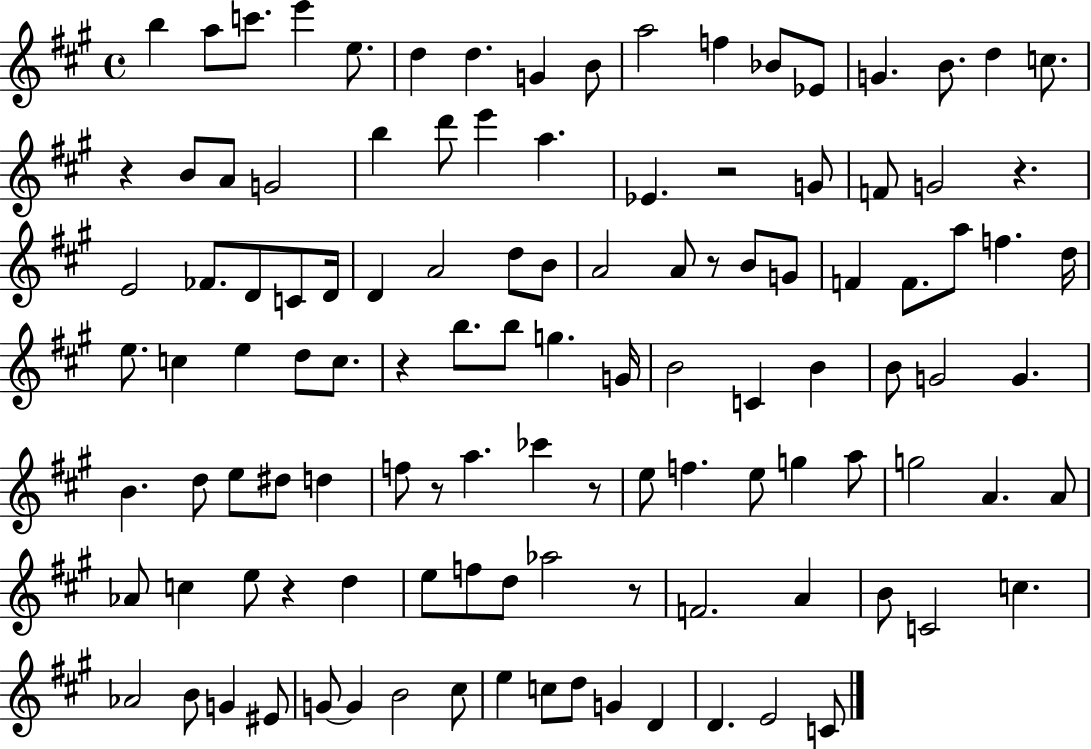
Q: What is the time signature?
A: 4/4